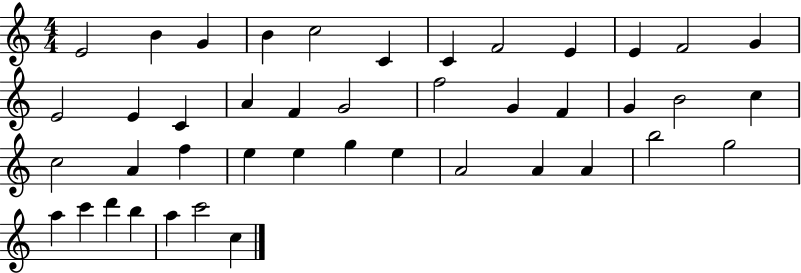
X:1
T:
M:4/4
L:1/8
K:C
E4 B2 G2 | B2 c4 C2 | C2 F4 E2 | E2 F4 G2 |
E4 E2 C2 | A2 F2 G4 | f4 G2 F2 | G2 B4 c2 |
c4 A2 f2 | e2 e2 g2 e2 | A4 A2 A2 | b4 g4 |
a2 c'2 d'2 b2 | a2 c'4 c2 |]